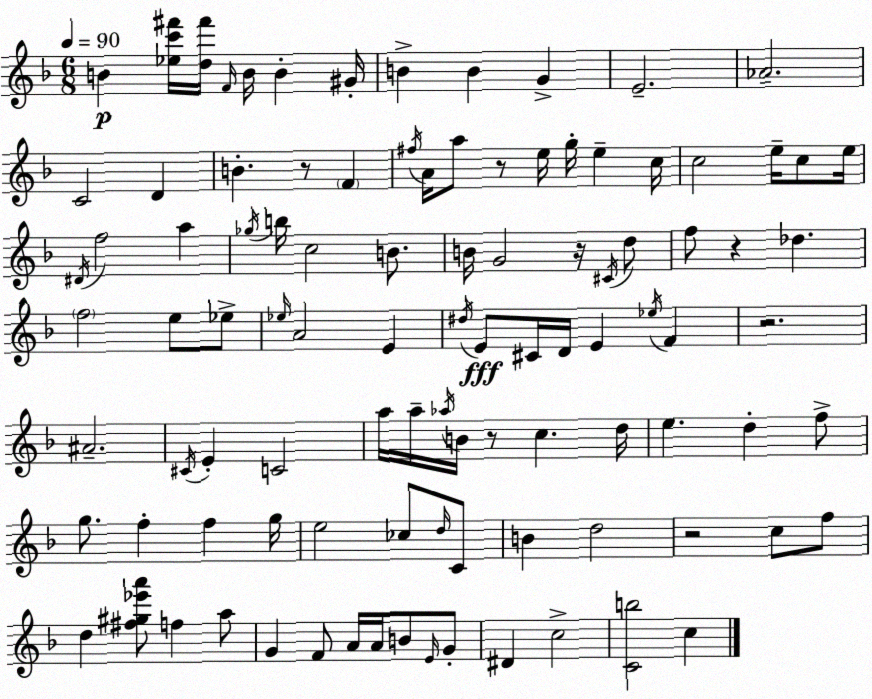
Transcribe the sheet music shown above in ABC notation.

X:1
T:
M:6/8
L:1/8
Q:1/4=90
K:Dm
!p!=B2 [_ec'^f']/2 [d^f']/2 {=F/2} =B/2 .=B2 .^G/2 | !accent!=B2 =B2 !accent!G2 | !tenuto!E6 | !tenuto!_A6 |
C4 D2 | .=B3 z F2 | {/^f/2} A/2 a z e/2 .g/2 !tenuto!e2 c/2 | c4 !tenuto!e/2 c e/2 |
{/^D/2} f4 a2 | {/_g/2} =b/2 c4 =B3/2 | =B/2 G4 z/2 {/^C/2} d | f z2 _d3 |
f4 e !accent!_e | {_e/2} A4 =E2 | {/^d/2} !fff!E ^C/2 =D/2 E2 {/_e/2} F2 | z6 |
!tenuto!^A6 | {/^C/2} .E2 =C4 | a/2 !tenuto!a/2 {/_a/2} =B/2 z c3 d/2 | e3 .d2 !accent!f |
g3/2 .f2 f2 g/2 | e4 _c {d/2} =C | =B2 d4 | z4 c f |
d2 [^f^g_e'a'] =f2 a | G2 F A/2 A/2 =B {E/2} .G | ^D2 !accent!c4 | [C=b]4 c2 |]